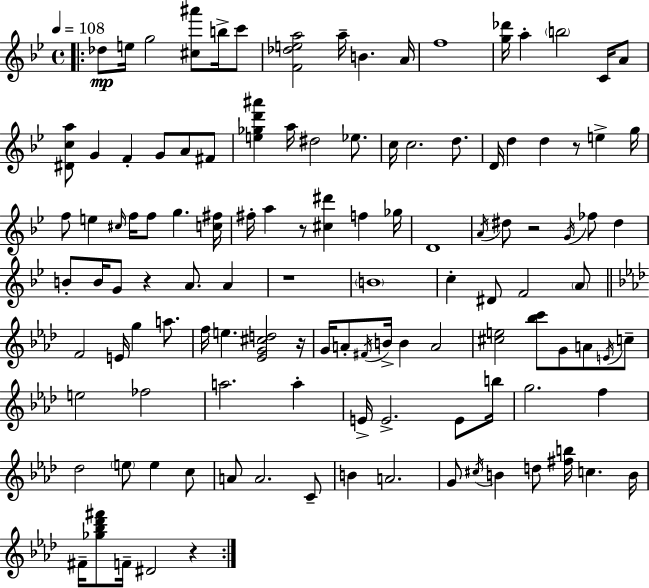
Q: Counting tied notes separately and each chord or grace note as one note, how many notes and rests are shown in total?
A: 118